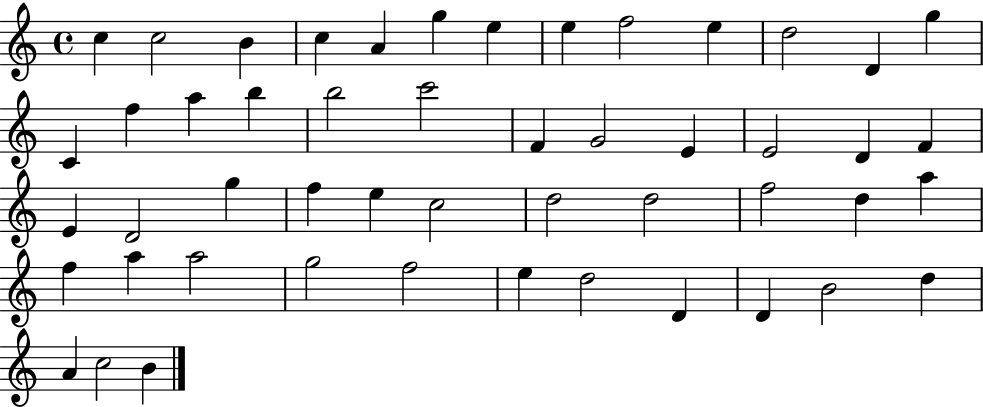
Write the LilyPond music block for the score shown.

{
  \clef treble
  \time 4/4
  \defaultTimeSignature
  \key c \major
  c''4 c''2 b'4 | c''4 a'4 g''4 e''4 | e''4 f''2 e''4 | d''2 d'4 g''4 | \break c'4 f''4 a''4 b''4 | b''2 c'''2 | f'4 g'2 e'4 | e'2 d'4 f'4 | \break e'4 d'2 g''4 | f''4 e''4 c''2 | d''2 d''2 | f''2 d''4 a''4 | \break f''4 a''4 a''2 | g''2 f''2 | e''4 d''2 d'4 | d'4 b'2 d''4 | \break a'4 c''2 b'4 | \bar "|."
}